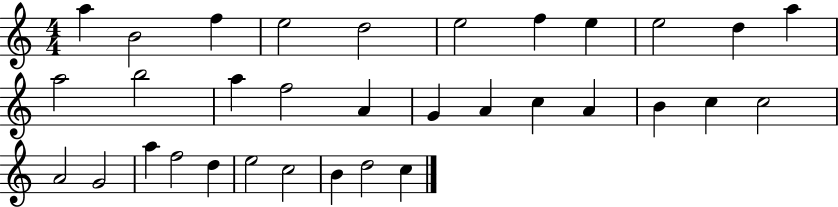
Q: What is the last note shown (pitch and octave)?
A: C5